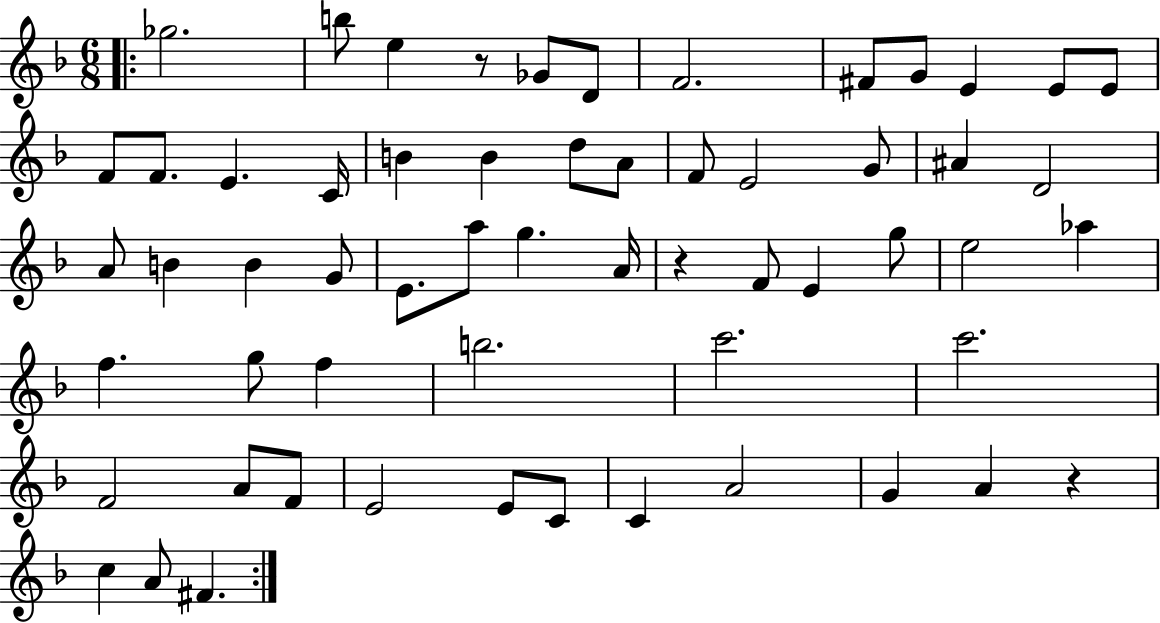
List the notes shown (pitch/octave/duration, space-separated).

Gb5/h. B5/e E5/q R/e Gb4/e D4/e F4/h. F#4/e G4/e E4/q E4/e E4/e F4/e F4/e. E4/q. C4/s B4/q B4/q D5/e A4/e F4/e E4/h G4/e A#4/q D4/h A4/e B4/q B4/q G4/e E4/e. A5/e G5/q. A4/s R/q F4/e E4/q G5/e E5/h Ab5/q F5/q. G5/e F5/q B5/h. C6/h. C6/h. F4/h A4/e F4/e E4/h E4/e C4/e C4/q A4/h G4/q A4/q R/q C5/q A4/e F#4/q.